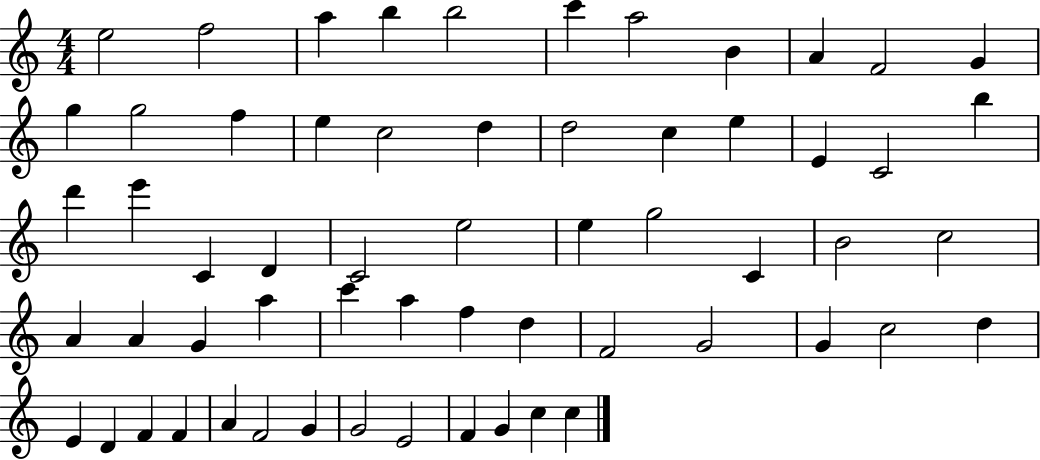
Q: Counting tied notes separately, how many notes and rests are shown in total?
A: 60